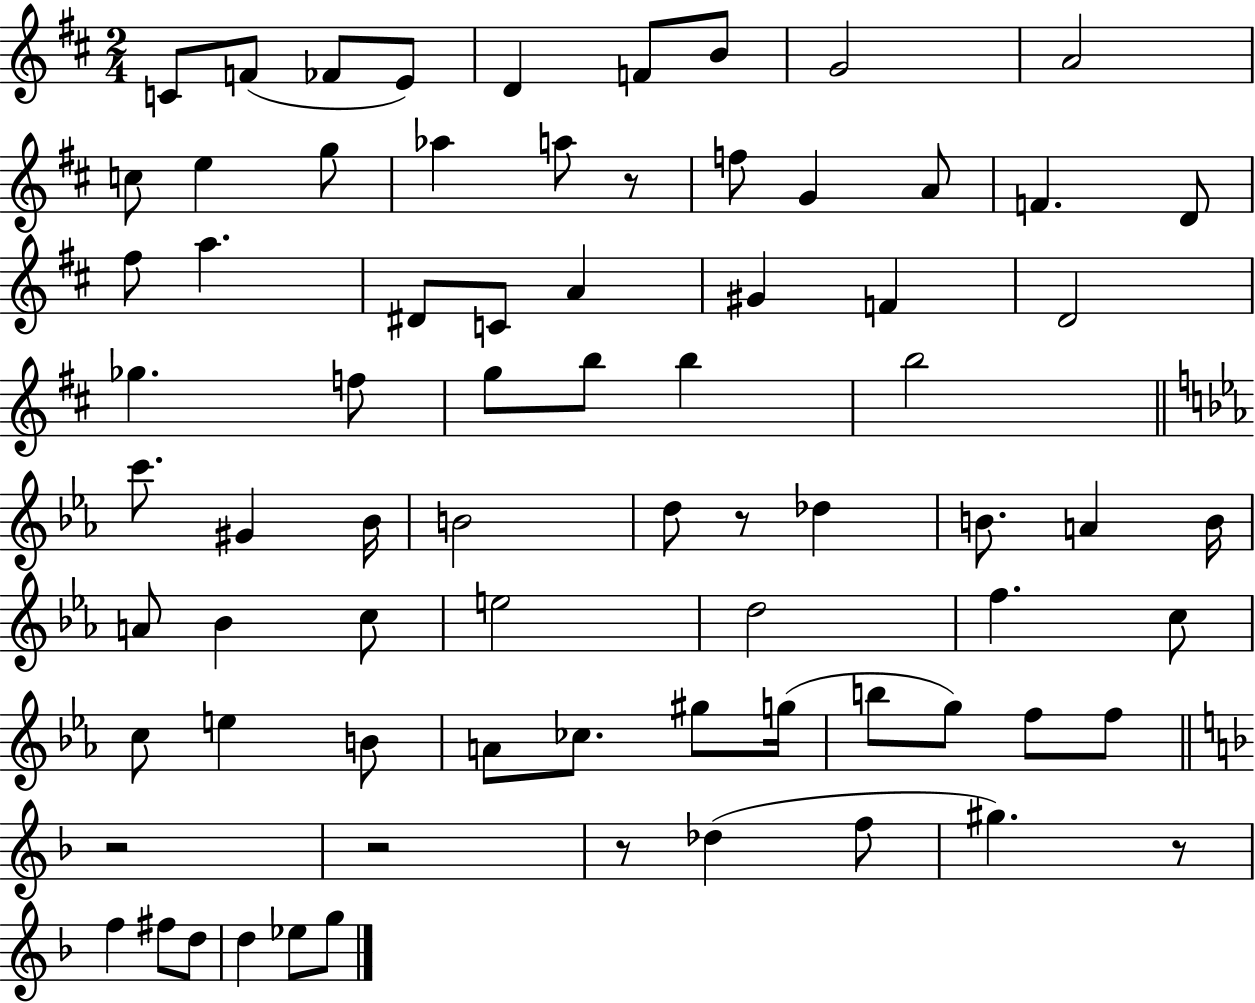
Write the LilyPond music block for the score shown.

{
  \clef treble
  \numericTimeSignature
  \time 2/4
  \key d \major
  c'8 f'8( fes'8 e'8) | d'4 f'8 b'8 | g'2 | a'2 | \break c''8 e''4 g''8 | aes''4 a''8 r8 | f''8 g'4 a'8 | f'4. d'8 | \break fis''8 a''4. | dis'8 c'8 a'4 | gis'4 f'4 | d'2 | \break ges''4. f''8 | g''8 b''8 b''4 | b''2 | \bar "||" \break \key ees \major c'''8. gis'4 bes'16 | b'2 | d''8 r8 des''4 | b'8. a'4 b'16 | \break a'8 bes'4 c''8 | e''2 | d''2 | f''4. c''8 | \break c''8 e''4 b'8 | a'8 ces''8. gis''8 g''16( | b''8 g''8) f''8 f''8 | \bar "||" \break \key f \major r2 | r2 | r8 des''4( f''8 | gis''4.) r8 | \break f''4 fis''8 d''8 | d''4 ees''8 g''8 | \bar "|."
}